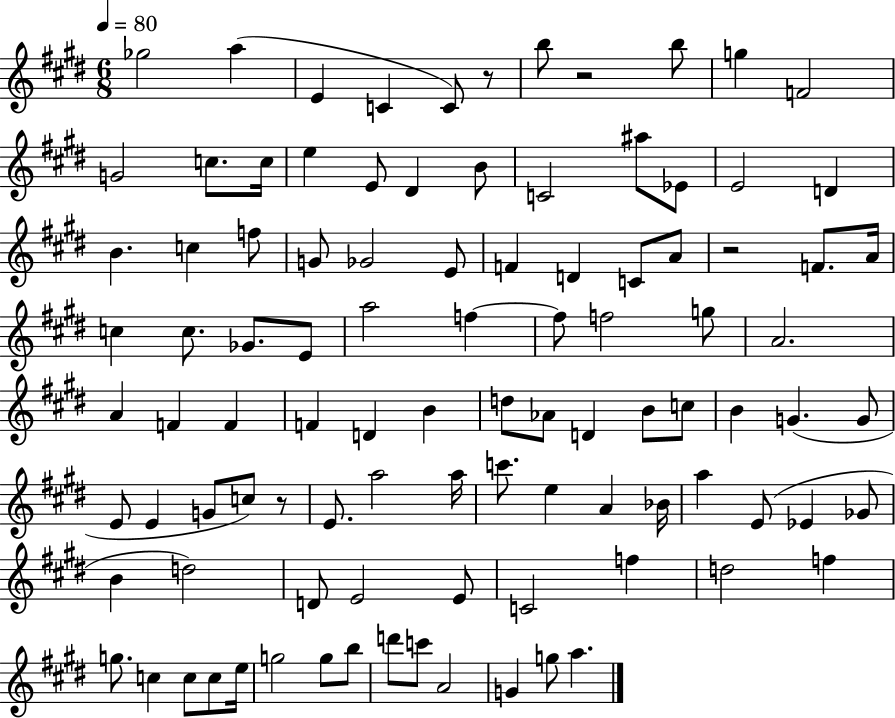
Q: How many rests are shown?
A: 4